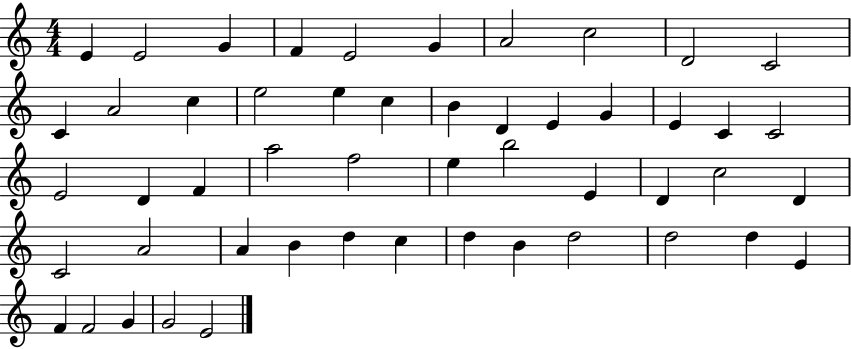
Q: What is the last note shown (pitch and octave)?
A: E4